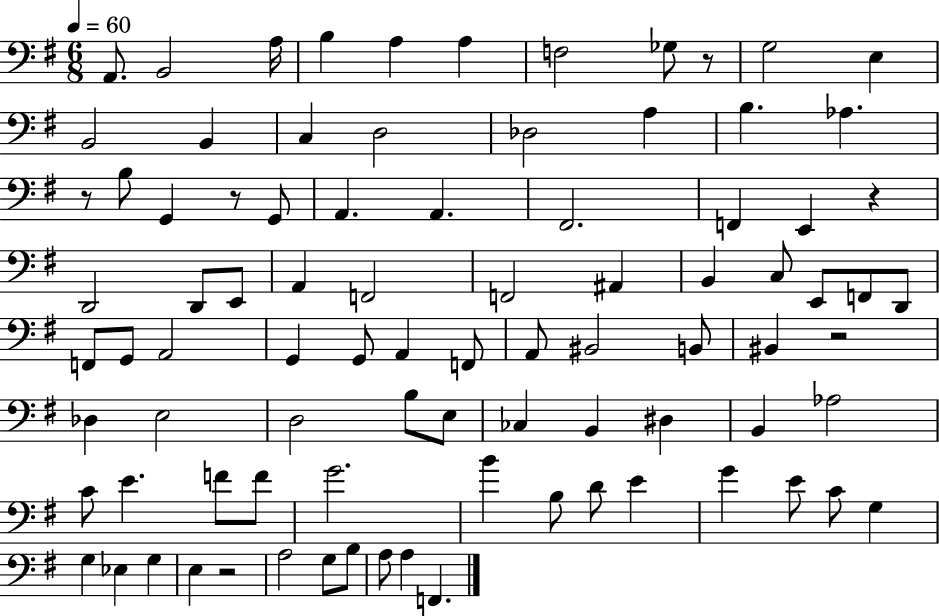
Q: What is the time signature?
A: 6/8